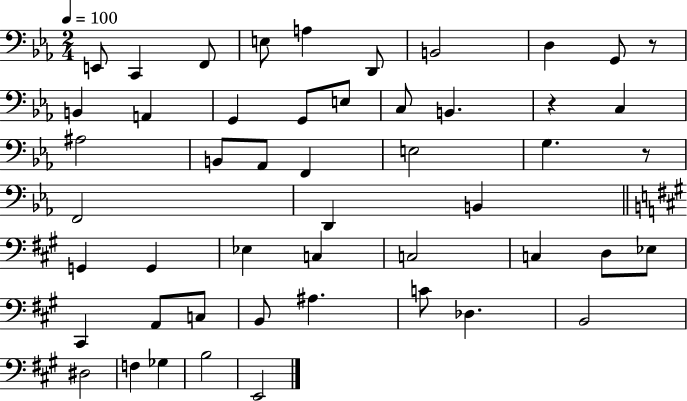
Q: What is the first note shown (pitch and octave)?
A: E2